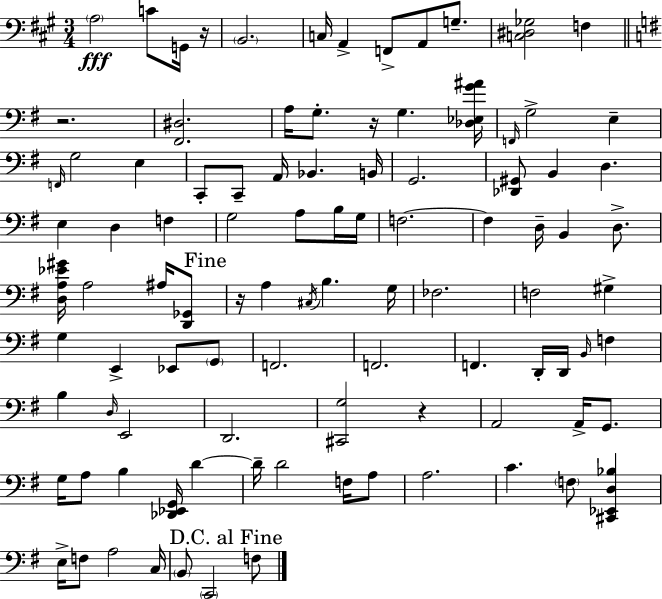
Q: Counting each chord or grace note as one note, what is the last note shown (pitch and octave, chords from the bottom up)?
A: F3